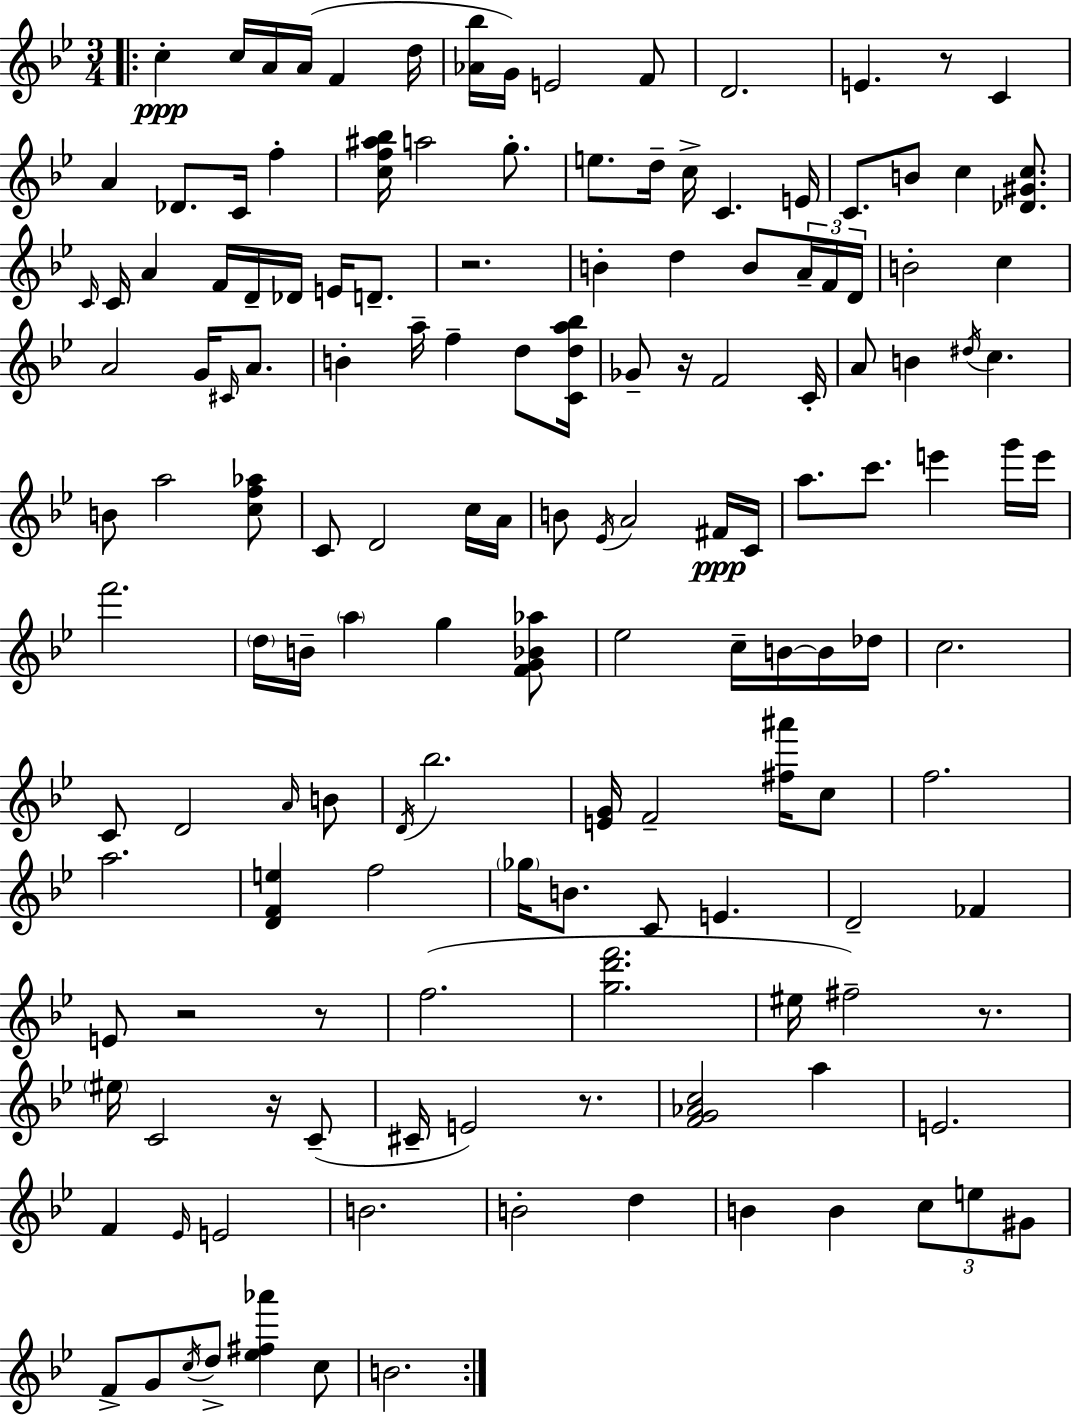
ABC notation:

X:1
T:
M:3/4
L:1/8
K:Gm
|: !ppp!.c2 c/2 A/2 (A/2 F2 d/2 | [_Ab]/2 G/2) =E4 F | D6 | =E3 z C2 |
A2 _D3/2 C/2 .f2 | [cf^ab]/2 =a4 .g3/2 | =e3/2 !tenuto!d/2 !accent!c/2 C3 =E/2 | C3/2 =B c2 [_D^Gc]3/2 |
{C/2} C/2 A2 F/2 !tenuto!D/2 _D/2 =E/2 !tenuto!=D3/2 | z6 | .=B2 d2 =B (3!tenuto!A/2 F/2 D/2 | .=B4 c2 |
A4 G/2 {^C/2} A3/2 | .=B2 !tenuto!a/2 !tenuto!f2 d [Cda_b]/2 | !tenuto!_G z/2 F4 .C/2 | A =B2 {/^d/2} c3 |
=B a4 [cf_a] | C D4 c/2 A/2 | =B {/E/2} A4 !ppp!^F/2 C/2 | a3/2 c'3/2 =e'2 g'/2 =e'/2 |
f'6 | d/2 !tenuto!=B/2 a2 g2 [FG_B_a] | e4 !tenuto!c/2 =B/2- =B/2 _d/2 | c6 |
C D4 {A/2} =B | {/D/2} b6 | [=EG]/2 !tenuto!F4 [^f^a']/2 c | f6 |
a6 | [DF=e]2 f4 | _g/2 =B3/2 C =E3 | !tenuto!D4 _F2 |
=E z4 z | (f6 | [gd'f']6 | ^e/2 !tenuto!^f4) z3/2 |
^e/2 C4 z/2 (!tenuto!C | !tenuto!^C/2 =E4) z3/2 | [FG_Ac]4 =a2 | =E6 |
F2 {E/2} =E4 | =B6 | .=B4 d2 | =B2 =B2 (3c =e ^G |
!accent!F G {/c/2} !accent!d [e^f_a']2 c | =B6 :|